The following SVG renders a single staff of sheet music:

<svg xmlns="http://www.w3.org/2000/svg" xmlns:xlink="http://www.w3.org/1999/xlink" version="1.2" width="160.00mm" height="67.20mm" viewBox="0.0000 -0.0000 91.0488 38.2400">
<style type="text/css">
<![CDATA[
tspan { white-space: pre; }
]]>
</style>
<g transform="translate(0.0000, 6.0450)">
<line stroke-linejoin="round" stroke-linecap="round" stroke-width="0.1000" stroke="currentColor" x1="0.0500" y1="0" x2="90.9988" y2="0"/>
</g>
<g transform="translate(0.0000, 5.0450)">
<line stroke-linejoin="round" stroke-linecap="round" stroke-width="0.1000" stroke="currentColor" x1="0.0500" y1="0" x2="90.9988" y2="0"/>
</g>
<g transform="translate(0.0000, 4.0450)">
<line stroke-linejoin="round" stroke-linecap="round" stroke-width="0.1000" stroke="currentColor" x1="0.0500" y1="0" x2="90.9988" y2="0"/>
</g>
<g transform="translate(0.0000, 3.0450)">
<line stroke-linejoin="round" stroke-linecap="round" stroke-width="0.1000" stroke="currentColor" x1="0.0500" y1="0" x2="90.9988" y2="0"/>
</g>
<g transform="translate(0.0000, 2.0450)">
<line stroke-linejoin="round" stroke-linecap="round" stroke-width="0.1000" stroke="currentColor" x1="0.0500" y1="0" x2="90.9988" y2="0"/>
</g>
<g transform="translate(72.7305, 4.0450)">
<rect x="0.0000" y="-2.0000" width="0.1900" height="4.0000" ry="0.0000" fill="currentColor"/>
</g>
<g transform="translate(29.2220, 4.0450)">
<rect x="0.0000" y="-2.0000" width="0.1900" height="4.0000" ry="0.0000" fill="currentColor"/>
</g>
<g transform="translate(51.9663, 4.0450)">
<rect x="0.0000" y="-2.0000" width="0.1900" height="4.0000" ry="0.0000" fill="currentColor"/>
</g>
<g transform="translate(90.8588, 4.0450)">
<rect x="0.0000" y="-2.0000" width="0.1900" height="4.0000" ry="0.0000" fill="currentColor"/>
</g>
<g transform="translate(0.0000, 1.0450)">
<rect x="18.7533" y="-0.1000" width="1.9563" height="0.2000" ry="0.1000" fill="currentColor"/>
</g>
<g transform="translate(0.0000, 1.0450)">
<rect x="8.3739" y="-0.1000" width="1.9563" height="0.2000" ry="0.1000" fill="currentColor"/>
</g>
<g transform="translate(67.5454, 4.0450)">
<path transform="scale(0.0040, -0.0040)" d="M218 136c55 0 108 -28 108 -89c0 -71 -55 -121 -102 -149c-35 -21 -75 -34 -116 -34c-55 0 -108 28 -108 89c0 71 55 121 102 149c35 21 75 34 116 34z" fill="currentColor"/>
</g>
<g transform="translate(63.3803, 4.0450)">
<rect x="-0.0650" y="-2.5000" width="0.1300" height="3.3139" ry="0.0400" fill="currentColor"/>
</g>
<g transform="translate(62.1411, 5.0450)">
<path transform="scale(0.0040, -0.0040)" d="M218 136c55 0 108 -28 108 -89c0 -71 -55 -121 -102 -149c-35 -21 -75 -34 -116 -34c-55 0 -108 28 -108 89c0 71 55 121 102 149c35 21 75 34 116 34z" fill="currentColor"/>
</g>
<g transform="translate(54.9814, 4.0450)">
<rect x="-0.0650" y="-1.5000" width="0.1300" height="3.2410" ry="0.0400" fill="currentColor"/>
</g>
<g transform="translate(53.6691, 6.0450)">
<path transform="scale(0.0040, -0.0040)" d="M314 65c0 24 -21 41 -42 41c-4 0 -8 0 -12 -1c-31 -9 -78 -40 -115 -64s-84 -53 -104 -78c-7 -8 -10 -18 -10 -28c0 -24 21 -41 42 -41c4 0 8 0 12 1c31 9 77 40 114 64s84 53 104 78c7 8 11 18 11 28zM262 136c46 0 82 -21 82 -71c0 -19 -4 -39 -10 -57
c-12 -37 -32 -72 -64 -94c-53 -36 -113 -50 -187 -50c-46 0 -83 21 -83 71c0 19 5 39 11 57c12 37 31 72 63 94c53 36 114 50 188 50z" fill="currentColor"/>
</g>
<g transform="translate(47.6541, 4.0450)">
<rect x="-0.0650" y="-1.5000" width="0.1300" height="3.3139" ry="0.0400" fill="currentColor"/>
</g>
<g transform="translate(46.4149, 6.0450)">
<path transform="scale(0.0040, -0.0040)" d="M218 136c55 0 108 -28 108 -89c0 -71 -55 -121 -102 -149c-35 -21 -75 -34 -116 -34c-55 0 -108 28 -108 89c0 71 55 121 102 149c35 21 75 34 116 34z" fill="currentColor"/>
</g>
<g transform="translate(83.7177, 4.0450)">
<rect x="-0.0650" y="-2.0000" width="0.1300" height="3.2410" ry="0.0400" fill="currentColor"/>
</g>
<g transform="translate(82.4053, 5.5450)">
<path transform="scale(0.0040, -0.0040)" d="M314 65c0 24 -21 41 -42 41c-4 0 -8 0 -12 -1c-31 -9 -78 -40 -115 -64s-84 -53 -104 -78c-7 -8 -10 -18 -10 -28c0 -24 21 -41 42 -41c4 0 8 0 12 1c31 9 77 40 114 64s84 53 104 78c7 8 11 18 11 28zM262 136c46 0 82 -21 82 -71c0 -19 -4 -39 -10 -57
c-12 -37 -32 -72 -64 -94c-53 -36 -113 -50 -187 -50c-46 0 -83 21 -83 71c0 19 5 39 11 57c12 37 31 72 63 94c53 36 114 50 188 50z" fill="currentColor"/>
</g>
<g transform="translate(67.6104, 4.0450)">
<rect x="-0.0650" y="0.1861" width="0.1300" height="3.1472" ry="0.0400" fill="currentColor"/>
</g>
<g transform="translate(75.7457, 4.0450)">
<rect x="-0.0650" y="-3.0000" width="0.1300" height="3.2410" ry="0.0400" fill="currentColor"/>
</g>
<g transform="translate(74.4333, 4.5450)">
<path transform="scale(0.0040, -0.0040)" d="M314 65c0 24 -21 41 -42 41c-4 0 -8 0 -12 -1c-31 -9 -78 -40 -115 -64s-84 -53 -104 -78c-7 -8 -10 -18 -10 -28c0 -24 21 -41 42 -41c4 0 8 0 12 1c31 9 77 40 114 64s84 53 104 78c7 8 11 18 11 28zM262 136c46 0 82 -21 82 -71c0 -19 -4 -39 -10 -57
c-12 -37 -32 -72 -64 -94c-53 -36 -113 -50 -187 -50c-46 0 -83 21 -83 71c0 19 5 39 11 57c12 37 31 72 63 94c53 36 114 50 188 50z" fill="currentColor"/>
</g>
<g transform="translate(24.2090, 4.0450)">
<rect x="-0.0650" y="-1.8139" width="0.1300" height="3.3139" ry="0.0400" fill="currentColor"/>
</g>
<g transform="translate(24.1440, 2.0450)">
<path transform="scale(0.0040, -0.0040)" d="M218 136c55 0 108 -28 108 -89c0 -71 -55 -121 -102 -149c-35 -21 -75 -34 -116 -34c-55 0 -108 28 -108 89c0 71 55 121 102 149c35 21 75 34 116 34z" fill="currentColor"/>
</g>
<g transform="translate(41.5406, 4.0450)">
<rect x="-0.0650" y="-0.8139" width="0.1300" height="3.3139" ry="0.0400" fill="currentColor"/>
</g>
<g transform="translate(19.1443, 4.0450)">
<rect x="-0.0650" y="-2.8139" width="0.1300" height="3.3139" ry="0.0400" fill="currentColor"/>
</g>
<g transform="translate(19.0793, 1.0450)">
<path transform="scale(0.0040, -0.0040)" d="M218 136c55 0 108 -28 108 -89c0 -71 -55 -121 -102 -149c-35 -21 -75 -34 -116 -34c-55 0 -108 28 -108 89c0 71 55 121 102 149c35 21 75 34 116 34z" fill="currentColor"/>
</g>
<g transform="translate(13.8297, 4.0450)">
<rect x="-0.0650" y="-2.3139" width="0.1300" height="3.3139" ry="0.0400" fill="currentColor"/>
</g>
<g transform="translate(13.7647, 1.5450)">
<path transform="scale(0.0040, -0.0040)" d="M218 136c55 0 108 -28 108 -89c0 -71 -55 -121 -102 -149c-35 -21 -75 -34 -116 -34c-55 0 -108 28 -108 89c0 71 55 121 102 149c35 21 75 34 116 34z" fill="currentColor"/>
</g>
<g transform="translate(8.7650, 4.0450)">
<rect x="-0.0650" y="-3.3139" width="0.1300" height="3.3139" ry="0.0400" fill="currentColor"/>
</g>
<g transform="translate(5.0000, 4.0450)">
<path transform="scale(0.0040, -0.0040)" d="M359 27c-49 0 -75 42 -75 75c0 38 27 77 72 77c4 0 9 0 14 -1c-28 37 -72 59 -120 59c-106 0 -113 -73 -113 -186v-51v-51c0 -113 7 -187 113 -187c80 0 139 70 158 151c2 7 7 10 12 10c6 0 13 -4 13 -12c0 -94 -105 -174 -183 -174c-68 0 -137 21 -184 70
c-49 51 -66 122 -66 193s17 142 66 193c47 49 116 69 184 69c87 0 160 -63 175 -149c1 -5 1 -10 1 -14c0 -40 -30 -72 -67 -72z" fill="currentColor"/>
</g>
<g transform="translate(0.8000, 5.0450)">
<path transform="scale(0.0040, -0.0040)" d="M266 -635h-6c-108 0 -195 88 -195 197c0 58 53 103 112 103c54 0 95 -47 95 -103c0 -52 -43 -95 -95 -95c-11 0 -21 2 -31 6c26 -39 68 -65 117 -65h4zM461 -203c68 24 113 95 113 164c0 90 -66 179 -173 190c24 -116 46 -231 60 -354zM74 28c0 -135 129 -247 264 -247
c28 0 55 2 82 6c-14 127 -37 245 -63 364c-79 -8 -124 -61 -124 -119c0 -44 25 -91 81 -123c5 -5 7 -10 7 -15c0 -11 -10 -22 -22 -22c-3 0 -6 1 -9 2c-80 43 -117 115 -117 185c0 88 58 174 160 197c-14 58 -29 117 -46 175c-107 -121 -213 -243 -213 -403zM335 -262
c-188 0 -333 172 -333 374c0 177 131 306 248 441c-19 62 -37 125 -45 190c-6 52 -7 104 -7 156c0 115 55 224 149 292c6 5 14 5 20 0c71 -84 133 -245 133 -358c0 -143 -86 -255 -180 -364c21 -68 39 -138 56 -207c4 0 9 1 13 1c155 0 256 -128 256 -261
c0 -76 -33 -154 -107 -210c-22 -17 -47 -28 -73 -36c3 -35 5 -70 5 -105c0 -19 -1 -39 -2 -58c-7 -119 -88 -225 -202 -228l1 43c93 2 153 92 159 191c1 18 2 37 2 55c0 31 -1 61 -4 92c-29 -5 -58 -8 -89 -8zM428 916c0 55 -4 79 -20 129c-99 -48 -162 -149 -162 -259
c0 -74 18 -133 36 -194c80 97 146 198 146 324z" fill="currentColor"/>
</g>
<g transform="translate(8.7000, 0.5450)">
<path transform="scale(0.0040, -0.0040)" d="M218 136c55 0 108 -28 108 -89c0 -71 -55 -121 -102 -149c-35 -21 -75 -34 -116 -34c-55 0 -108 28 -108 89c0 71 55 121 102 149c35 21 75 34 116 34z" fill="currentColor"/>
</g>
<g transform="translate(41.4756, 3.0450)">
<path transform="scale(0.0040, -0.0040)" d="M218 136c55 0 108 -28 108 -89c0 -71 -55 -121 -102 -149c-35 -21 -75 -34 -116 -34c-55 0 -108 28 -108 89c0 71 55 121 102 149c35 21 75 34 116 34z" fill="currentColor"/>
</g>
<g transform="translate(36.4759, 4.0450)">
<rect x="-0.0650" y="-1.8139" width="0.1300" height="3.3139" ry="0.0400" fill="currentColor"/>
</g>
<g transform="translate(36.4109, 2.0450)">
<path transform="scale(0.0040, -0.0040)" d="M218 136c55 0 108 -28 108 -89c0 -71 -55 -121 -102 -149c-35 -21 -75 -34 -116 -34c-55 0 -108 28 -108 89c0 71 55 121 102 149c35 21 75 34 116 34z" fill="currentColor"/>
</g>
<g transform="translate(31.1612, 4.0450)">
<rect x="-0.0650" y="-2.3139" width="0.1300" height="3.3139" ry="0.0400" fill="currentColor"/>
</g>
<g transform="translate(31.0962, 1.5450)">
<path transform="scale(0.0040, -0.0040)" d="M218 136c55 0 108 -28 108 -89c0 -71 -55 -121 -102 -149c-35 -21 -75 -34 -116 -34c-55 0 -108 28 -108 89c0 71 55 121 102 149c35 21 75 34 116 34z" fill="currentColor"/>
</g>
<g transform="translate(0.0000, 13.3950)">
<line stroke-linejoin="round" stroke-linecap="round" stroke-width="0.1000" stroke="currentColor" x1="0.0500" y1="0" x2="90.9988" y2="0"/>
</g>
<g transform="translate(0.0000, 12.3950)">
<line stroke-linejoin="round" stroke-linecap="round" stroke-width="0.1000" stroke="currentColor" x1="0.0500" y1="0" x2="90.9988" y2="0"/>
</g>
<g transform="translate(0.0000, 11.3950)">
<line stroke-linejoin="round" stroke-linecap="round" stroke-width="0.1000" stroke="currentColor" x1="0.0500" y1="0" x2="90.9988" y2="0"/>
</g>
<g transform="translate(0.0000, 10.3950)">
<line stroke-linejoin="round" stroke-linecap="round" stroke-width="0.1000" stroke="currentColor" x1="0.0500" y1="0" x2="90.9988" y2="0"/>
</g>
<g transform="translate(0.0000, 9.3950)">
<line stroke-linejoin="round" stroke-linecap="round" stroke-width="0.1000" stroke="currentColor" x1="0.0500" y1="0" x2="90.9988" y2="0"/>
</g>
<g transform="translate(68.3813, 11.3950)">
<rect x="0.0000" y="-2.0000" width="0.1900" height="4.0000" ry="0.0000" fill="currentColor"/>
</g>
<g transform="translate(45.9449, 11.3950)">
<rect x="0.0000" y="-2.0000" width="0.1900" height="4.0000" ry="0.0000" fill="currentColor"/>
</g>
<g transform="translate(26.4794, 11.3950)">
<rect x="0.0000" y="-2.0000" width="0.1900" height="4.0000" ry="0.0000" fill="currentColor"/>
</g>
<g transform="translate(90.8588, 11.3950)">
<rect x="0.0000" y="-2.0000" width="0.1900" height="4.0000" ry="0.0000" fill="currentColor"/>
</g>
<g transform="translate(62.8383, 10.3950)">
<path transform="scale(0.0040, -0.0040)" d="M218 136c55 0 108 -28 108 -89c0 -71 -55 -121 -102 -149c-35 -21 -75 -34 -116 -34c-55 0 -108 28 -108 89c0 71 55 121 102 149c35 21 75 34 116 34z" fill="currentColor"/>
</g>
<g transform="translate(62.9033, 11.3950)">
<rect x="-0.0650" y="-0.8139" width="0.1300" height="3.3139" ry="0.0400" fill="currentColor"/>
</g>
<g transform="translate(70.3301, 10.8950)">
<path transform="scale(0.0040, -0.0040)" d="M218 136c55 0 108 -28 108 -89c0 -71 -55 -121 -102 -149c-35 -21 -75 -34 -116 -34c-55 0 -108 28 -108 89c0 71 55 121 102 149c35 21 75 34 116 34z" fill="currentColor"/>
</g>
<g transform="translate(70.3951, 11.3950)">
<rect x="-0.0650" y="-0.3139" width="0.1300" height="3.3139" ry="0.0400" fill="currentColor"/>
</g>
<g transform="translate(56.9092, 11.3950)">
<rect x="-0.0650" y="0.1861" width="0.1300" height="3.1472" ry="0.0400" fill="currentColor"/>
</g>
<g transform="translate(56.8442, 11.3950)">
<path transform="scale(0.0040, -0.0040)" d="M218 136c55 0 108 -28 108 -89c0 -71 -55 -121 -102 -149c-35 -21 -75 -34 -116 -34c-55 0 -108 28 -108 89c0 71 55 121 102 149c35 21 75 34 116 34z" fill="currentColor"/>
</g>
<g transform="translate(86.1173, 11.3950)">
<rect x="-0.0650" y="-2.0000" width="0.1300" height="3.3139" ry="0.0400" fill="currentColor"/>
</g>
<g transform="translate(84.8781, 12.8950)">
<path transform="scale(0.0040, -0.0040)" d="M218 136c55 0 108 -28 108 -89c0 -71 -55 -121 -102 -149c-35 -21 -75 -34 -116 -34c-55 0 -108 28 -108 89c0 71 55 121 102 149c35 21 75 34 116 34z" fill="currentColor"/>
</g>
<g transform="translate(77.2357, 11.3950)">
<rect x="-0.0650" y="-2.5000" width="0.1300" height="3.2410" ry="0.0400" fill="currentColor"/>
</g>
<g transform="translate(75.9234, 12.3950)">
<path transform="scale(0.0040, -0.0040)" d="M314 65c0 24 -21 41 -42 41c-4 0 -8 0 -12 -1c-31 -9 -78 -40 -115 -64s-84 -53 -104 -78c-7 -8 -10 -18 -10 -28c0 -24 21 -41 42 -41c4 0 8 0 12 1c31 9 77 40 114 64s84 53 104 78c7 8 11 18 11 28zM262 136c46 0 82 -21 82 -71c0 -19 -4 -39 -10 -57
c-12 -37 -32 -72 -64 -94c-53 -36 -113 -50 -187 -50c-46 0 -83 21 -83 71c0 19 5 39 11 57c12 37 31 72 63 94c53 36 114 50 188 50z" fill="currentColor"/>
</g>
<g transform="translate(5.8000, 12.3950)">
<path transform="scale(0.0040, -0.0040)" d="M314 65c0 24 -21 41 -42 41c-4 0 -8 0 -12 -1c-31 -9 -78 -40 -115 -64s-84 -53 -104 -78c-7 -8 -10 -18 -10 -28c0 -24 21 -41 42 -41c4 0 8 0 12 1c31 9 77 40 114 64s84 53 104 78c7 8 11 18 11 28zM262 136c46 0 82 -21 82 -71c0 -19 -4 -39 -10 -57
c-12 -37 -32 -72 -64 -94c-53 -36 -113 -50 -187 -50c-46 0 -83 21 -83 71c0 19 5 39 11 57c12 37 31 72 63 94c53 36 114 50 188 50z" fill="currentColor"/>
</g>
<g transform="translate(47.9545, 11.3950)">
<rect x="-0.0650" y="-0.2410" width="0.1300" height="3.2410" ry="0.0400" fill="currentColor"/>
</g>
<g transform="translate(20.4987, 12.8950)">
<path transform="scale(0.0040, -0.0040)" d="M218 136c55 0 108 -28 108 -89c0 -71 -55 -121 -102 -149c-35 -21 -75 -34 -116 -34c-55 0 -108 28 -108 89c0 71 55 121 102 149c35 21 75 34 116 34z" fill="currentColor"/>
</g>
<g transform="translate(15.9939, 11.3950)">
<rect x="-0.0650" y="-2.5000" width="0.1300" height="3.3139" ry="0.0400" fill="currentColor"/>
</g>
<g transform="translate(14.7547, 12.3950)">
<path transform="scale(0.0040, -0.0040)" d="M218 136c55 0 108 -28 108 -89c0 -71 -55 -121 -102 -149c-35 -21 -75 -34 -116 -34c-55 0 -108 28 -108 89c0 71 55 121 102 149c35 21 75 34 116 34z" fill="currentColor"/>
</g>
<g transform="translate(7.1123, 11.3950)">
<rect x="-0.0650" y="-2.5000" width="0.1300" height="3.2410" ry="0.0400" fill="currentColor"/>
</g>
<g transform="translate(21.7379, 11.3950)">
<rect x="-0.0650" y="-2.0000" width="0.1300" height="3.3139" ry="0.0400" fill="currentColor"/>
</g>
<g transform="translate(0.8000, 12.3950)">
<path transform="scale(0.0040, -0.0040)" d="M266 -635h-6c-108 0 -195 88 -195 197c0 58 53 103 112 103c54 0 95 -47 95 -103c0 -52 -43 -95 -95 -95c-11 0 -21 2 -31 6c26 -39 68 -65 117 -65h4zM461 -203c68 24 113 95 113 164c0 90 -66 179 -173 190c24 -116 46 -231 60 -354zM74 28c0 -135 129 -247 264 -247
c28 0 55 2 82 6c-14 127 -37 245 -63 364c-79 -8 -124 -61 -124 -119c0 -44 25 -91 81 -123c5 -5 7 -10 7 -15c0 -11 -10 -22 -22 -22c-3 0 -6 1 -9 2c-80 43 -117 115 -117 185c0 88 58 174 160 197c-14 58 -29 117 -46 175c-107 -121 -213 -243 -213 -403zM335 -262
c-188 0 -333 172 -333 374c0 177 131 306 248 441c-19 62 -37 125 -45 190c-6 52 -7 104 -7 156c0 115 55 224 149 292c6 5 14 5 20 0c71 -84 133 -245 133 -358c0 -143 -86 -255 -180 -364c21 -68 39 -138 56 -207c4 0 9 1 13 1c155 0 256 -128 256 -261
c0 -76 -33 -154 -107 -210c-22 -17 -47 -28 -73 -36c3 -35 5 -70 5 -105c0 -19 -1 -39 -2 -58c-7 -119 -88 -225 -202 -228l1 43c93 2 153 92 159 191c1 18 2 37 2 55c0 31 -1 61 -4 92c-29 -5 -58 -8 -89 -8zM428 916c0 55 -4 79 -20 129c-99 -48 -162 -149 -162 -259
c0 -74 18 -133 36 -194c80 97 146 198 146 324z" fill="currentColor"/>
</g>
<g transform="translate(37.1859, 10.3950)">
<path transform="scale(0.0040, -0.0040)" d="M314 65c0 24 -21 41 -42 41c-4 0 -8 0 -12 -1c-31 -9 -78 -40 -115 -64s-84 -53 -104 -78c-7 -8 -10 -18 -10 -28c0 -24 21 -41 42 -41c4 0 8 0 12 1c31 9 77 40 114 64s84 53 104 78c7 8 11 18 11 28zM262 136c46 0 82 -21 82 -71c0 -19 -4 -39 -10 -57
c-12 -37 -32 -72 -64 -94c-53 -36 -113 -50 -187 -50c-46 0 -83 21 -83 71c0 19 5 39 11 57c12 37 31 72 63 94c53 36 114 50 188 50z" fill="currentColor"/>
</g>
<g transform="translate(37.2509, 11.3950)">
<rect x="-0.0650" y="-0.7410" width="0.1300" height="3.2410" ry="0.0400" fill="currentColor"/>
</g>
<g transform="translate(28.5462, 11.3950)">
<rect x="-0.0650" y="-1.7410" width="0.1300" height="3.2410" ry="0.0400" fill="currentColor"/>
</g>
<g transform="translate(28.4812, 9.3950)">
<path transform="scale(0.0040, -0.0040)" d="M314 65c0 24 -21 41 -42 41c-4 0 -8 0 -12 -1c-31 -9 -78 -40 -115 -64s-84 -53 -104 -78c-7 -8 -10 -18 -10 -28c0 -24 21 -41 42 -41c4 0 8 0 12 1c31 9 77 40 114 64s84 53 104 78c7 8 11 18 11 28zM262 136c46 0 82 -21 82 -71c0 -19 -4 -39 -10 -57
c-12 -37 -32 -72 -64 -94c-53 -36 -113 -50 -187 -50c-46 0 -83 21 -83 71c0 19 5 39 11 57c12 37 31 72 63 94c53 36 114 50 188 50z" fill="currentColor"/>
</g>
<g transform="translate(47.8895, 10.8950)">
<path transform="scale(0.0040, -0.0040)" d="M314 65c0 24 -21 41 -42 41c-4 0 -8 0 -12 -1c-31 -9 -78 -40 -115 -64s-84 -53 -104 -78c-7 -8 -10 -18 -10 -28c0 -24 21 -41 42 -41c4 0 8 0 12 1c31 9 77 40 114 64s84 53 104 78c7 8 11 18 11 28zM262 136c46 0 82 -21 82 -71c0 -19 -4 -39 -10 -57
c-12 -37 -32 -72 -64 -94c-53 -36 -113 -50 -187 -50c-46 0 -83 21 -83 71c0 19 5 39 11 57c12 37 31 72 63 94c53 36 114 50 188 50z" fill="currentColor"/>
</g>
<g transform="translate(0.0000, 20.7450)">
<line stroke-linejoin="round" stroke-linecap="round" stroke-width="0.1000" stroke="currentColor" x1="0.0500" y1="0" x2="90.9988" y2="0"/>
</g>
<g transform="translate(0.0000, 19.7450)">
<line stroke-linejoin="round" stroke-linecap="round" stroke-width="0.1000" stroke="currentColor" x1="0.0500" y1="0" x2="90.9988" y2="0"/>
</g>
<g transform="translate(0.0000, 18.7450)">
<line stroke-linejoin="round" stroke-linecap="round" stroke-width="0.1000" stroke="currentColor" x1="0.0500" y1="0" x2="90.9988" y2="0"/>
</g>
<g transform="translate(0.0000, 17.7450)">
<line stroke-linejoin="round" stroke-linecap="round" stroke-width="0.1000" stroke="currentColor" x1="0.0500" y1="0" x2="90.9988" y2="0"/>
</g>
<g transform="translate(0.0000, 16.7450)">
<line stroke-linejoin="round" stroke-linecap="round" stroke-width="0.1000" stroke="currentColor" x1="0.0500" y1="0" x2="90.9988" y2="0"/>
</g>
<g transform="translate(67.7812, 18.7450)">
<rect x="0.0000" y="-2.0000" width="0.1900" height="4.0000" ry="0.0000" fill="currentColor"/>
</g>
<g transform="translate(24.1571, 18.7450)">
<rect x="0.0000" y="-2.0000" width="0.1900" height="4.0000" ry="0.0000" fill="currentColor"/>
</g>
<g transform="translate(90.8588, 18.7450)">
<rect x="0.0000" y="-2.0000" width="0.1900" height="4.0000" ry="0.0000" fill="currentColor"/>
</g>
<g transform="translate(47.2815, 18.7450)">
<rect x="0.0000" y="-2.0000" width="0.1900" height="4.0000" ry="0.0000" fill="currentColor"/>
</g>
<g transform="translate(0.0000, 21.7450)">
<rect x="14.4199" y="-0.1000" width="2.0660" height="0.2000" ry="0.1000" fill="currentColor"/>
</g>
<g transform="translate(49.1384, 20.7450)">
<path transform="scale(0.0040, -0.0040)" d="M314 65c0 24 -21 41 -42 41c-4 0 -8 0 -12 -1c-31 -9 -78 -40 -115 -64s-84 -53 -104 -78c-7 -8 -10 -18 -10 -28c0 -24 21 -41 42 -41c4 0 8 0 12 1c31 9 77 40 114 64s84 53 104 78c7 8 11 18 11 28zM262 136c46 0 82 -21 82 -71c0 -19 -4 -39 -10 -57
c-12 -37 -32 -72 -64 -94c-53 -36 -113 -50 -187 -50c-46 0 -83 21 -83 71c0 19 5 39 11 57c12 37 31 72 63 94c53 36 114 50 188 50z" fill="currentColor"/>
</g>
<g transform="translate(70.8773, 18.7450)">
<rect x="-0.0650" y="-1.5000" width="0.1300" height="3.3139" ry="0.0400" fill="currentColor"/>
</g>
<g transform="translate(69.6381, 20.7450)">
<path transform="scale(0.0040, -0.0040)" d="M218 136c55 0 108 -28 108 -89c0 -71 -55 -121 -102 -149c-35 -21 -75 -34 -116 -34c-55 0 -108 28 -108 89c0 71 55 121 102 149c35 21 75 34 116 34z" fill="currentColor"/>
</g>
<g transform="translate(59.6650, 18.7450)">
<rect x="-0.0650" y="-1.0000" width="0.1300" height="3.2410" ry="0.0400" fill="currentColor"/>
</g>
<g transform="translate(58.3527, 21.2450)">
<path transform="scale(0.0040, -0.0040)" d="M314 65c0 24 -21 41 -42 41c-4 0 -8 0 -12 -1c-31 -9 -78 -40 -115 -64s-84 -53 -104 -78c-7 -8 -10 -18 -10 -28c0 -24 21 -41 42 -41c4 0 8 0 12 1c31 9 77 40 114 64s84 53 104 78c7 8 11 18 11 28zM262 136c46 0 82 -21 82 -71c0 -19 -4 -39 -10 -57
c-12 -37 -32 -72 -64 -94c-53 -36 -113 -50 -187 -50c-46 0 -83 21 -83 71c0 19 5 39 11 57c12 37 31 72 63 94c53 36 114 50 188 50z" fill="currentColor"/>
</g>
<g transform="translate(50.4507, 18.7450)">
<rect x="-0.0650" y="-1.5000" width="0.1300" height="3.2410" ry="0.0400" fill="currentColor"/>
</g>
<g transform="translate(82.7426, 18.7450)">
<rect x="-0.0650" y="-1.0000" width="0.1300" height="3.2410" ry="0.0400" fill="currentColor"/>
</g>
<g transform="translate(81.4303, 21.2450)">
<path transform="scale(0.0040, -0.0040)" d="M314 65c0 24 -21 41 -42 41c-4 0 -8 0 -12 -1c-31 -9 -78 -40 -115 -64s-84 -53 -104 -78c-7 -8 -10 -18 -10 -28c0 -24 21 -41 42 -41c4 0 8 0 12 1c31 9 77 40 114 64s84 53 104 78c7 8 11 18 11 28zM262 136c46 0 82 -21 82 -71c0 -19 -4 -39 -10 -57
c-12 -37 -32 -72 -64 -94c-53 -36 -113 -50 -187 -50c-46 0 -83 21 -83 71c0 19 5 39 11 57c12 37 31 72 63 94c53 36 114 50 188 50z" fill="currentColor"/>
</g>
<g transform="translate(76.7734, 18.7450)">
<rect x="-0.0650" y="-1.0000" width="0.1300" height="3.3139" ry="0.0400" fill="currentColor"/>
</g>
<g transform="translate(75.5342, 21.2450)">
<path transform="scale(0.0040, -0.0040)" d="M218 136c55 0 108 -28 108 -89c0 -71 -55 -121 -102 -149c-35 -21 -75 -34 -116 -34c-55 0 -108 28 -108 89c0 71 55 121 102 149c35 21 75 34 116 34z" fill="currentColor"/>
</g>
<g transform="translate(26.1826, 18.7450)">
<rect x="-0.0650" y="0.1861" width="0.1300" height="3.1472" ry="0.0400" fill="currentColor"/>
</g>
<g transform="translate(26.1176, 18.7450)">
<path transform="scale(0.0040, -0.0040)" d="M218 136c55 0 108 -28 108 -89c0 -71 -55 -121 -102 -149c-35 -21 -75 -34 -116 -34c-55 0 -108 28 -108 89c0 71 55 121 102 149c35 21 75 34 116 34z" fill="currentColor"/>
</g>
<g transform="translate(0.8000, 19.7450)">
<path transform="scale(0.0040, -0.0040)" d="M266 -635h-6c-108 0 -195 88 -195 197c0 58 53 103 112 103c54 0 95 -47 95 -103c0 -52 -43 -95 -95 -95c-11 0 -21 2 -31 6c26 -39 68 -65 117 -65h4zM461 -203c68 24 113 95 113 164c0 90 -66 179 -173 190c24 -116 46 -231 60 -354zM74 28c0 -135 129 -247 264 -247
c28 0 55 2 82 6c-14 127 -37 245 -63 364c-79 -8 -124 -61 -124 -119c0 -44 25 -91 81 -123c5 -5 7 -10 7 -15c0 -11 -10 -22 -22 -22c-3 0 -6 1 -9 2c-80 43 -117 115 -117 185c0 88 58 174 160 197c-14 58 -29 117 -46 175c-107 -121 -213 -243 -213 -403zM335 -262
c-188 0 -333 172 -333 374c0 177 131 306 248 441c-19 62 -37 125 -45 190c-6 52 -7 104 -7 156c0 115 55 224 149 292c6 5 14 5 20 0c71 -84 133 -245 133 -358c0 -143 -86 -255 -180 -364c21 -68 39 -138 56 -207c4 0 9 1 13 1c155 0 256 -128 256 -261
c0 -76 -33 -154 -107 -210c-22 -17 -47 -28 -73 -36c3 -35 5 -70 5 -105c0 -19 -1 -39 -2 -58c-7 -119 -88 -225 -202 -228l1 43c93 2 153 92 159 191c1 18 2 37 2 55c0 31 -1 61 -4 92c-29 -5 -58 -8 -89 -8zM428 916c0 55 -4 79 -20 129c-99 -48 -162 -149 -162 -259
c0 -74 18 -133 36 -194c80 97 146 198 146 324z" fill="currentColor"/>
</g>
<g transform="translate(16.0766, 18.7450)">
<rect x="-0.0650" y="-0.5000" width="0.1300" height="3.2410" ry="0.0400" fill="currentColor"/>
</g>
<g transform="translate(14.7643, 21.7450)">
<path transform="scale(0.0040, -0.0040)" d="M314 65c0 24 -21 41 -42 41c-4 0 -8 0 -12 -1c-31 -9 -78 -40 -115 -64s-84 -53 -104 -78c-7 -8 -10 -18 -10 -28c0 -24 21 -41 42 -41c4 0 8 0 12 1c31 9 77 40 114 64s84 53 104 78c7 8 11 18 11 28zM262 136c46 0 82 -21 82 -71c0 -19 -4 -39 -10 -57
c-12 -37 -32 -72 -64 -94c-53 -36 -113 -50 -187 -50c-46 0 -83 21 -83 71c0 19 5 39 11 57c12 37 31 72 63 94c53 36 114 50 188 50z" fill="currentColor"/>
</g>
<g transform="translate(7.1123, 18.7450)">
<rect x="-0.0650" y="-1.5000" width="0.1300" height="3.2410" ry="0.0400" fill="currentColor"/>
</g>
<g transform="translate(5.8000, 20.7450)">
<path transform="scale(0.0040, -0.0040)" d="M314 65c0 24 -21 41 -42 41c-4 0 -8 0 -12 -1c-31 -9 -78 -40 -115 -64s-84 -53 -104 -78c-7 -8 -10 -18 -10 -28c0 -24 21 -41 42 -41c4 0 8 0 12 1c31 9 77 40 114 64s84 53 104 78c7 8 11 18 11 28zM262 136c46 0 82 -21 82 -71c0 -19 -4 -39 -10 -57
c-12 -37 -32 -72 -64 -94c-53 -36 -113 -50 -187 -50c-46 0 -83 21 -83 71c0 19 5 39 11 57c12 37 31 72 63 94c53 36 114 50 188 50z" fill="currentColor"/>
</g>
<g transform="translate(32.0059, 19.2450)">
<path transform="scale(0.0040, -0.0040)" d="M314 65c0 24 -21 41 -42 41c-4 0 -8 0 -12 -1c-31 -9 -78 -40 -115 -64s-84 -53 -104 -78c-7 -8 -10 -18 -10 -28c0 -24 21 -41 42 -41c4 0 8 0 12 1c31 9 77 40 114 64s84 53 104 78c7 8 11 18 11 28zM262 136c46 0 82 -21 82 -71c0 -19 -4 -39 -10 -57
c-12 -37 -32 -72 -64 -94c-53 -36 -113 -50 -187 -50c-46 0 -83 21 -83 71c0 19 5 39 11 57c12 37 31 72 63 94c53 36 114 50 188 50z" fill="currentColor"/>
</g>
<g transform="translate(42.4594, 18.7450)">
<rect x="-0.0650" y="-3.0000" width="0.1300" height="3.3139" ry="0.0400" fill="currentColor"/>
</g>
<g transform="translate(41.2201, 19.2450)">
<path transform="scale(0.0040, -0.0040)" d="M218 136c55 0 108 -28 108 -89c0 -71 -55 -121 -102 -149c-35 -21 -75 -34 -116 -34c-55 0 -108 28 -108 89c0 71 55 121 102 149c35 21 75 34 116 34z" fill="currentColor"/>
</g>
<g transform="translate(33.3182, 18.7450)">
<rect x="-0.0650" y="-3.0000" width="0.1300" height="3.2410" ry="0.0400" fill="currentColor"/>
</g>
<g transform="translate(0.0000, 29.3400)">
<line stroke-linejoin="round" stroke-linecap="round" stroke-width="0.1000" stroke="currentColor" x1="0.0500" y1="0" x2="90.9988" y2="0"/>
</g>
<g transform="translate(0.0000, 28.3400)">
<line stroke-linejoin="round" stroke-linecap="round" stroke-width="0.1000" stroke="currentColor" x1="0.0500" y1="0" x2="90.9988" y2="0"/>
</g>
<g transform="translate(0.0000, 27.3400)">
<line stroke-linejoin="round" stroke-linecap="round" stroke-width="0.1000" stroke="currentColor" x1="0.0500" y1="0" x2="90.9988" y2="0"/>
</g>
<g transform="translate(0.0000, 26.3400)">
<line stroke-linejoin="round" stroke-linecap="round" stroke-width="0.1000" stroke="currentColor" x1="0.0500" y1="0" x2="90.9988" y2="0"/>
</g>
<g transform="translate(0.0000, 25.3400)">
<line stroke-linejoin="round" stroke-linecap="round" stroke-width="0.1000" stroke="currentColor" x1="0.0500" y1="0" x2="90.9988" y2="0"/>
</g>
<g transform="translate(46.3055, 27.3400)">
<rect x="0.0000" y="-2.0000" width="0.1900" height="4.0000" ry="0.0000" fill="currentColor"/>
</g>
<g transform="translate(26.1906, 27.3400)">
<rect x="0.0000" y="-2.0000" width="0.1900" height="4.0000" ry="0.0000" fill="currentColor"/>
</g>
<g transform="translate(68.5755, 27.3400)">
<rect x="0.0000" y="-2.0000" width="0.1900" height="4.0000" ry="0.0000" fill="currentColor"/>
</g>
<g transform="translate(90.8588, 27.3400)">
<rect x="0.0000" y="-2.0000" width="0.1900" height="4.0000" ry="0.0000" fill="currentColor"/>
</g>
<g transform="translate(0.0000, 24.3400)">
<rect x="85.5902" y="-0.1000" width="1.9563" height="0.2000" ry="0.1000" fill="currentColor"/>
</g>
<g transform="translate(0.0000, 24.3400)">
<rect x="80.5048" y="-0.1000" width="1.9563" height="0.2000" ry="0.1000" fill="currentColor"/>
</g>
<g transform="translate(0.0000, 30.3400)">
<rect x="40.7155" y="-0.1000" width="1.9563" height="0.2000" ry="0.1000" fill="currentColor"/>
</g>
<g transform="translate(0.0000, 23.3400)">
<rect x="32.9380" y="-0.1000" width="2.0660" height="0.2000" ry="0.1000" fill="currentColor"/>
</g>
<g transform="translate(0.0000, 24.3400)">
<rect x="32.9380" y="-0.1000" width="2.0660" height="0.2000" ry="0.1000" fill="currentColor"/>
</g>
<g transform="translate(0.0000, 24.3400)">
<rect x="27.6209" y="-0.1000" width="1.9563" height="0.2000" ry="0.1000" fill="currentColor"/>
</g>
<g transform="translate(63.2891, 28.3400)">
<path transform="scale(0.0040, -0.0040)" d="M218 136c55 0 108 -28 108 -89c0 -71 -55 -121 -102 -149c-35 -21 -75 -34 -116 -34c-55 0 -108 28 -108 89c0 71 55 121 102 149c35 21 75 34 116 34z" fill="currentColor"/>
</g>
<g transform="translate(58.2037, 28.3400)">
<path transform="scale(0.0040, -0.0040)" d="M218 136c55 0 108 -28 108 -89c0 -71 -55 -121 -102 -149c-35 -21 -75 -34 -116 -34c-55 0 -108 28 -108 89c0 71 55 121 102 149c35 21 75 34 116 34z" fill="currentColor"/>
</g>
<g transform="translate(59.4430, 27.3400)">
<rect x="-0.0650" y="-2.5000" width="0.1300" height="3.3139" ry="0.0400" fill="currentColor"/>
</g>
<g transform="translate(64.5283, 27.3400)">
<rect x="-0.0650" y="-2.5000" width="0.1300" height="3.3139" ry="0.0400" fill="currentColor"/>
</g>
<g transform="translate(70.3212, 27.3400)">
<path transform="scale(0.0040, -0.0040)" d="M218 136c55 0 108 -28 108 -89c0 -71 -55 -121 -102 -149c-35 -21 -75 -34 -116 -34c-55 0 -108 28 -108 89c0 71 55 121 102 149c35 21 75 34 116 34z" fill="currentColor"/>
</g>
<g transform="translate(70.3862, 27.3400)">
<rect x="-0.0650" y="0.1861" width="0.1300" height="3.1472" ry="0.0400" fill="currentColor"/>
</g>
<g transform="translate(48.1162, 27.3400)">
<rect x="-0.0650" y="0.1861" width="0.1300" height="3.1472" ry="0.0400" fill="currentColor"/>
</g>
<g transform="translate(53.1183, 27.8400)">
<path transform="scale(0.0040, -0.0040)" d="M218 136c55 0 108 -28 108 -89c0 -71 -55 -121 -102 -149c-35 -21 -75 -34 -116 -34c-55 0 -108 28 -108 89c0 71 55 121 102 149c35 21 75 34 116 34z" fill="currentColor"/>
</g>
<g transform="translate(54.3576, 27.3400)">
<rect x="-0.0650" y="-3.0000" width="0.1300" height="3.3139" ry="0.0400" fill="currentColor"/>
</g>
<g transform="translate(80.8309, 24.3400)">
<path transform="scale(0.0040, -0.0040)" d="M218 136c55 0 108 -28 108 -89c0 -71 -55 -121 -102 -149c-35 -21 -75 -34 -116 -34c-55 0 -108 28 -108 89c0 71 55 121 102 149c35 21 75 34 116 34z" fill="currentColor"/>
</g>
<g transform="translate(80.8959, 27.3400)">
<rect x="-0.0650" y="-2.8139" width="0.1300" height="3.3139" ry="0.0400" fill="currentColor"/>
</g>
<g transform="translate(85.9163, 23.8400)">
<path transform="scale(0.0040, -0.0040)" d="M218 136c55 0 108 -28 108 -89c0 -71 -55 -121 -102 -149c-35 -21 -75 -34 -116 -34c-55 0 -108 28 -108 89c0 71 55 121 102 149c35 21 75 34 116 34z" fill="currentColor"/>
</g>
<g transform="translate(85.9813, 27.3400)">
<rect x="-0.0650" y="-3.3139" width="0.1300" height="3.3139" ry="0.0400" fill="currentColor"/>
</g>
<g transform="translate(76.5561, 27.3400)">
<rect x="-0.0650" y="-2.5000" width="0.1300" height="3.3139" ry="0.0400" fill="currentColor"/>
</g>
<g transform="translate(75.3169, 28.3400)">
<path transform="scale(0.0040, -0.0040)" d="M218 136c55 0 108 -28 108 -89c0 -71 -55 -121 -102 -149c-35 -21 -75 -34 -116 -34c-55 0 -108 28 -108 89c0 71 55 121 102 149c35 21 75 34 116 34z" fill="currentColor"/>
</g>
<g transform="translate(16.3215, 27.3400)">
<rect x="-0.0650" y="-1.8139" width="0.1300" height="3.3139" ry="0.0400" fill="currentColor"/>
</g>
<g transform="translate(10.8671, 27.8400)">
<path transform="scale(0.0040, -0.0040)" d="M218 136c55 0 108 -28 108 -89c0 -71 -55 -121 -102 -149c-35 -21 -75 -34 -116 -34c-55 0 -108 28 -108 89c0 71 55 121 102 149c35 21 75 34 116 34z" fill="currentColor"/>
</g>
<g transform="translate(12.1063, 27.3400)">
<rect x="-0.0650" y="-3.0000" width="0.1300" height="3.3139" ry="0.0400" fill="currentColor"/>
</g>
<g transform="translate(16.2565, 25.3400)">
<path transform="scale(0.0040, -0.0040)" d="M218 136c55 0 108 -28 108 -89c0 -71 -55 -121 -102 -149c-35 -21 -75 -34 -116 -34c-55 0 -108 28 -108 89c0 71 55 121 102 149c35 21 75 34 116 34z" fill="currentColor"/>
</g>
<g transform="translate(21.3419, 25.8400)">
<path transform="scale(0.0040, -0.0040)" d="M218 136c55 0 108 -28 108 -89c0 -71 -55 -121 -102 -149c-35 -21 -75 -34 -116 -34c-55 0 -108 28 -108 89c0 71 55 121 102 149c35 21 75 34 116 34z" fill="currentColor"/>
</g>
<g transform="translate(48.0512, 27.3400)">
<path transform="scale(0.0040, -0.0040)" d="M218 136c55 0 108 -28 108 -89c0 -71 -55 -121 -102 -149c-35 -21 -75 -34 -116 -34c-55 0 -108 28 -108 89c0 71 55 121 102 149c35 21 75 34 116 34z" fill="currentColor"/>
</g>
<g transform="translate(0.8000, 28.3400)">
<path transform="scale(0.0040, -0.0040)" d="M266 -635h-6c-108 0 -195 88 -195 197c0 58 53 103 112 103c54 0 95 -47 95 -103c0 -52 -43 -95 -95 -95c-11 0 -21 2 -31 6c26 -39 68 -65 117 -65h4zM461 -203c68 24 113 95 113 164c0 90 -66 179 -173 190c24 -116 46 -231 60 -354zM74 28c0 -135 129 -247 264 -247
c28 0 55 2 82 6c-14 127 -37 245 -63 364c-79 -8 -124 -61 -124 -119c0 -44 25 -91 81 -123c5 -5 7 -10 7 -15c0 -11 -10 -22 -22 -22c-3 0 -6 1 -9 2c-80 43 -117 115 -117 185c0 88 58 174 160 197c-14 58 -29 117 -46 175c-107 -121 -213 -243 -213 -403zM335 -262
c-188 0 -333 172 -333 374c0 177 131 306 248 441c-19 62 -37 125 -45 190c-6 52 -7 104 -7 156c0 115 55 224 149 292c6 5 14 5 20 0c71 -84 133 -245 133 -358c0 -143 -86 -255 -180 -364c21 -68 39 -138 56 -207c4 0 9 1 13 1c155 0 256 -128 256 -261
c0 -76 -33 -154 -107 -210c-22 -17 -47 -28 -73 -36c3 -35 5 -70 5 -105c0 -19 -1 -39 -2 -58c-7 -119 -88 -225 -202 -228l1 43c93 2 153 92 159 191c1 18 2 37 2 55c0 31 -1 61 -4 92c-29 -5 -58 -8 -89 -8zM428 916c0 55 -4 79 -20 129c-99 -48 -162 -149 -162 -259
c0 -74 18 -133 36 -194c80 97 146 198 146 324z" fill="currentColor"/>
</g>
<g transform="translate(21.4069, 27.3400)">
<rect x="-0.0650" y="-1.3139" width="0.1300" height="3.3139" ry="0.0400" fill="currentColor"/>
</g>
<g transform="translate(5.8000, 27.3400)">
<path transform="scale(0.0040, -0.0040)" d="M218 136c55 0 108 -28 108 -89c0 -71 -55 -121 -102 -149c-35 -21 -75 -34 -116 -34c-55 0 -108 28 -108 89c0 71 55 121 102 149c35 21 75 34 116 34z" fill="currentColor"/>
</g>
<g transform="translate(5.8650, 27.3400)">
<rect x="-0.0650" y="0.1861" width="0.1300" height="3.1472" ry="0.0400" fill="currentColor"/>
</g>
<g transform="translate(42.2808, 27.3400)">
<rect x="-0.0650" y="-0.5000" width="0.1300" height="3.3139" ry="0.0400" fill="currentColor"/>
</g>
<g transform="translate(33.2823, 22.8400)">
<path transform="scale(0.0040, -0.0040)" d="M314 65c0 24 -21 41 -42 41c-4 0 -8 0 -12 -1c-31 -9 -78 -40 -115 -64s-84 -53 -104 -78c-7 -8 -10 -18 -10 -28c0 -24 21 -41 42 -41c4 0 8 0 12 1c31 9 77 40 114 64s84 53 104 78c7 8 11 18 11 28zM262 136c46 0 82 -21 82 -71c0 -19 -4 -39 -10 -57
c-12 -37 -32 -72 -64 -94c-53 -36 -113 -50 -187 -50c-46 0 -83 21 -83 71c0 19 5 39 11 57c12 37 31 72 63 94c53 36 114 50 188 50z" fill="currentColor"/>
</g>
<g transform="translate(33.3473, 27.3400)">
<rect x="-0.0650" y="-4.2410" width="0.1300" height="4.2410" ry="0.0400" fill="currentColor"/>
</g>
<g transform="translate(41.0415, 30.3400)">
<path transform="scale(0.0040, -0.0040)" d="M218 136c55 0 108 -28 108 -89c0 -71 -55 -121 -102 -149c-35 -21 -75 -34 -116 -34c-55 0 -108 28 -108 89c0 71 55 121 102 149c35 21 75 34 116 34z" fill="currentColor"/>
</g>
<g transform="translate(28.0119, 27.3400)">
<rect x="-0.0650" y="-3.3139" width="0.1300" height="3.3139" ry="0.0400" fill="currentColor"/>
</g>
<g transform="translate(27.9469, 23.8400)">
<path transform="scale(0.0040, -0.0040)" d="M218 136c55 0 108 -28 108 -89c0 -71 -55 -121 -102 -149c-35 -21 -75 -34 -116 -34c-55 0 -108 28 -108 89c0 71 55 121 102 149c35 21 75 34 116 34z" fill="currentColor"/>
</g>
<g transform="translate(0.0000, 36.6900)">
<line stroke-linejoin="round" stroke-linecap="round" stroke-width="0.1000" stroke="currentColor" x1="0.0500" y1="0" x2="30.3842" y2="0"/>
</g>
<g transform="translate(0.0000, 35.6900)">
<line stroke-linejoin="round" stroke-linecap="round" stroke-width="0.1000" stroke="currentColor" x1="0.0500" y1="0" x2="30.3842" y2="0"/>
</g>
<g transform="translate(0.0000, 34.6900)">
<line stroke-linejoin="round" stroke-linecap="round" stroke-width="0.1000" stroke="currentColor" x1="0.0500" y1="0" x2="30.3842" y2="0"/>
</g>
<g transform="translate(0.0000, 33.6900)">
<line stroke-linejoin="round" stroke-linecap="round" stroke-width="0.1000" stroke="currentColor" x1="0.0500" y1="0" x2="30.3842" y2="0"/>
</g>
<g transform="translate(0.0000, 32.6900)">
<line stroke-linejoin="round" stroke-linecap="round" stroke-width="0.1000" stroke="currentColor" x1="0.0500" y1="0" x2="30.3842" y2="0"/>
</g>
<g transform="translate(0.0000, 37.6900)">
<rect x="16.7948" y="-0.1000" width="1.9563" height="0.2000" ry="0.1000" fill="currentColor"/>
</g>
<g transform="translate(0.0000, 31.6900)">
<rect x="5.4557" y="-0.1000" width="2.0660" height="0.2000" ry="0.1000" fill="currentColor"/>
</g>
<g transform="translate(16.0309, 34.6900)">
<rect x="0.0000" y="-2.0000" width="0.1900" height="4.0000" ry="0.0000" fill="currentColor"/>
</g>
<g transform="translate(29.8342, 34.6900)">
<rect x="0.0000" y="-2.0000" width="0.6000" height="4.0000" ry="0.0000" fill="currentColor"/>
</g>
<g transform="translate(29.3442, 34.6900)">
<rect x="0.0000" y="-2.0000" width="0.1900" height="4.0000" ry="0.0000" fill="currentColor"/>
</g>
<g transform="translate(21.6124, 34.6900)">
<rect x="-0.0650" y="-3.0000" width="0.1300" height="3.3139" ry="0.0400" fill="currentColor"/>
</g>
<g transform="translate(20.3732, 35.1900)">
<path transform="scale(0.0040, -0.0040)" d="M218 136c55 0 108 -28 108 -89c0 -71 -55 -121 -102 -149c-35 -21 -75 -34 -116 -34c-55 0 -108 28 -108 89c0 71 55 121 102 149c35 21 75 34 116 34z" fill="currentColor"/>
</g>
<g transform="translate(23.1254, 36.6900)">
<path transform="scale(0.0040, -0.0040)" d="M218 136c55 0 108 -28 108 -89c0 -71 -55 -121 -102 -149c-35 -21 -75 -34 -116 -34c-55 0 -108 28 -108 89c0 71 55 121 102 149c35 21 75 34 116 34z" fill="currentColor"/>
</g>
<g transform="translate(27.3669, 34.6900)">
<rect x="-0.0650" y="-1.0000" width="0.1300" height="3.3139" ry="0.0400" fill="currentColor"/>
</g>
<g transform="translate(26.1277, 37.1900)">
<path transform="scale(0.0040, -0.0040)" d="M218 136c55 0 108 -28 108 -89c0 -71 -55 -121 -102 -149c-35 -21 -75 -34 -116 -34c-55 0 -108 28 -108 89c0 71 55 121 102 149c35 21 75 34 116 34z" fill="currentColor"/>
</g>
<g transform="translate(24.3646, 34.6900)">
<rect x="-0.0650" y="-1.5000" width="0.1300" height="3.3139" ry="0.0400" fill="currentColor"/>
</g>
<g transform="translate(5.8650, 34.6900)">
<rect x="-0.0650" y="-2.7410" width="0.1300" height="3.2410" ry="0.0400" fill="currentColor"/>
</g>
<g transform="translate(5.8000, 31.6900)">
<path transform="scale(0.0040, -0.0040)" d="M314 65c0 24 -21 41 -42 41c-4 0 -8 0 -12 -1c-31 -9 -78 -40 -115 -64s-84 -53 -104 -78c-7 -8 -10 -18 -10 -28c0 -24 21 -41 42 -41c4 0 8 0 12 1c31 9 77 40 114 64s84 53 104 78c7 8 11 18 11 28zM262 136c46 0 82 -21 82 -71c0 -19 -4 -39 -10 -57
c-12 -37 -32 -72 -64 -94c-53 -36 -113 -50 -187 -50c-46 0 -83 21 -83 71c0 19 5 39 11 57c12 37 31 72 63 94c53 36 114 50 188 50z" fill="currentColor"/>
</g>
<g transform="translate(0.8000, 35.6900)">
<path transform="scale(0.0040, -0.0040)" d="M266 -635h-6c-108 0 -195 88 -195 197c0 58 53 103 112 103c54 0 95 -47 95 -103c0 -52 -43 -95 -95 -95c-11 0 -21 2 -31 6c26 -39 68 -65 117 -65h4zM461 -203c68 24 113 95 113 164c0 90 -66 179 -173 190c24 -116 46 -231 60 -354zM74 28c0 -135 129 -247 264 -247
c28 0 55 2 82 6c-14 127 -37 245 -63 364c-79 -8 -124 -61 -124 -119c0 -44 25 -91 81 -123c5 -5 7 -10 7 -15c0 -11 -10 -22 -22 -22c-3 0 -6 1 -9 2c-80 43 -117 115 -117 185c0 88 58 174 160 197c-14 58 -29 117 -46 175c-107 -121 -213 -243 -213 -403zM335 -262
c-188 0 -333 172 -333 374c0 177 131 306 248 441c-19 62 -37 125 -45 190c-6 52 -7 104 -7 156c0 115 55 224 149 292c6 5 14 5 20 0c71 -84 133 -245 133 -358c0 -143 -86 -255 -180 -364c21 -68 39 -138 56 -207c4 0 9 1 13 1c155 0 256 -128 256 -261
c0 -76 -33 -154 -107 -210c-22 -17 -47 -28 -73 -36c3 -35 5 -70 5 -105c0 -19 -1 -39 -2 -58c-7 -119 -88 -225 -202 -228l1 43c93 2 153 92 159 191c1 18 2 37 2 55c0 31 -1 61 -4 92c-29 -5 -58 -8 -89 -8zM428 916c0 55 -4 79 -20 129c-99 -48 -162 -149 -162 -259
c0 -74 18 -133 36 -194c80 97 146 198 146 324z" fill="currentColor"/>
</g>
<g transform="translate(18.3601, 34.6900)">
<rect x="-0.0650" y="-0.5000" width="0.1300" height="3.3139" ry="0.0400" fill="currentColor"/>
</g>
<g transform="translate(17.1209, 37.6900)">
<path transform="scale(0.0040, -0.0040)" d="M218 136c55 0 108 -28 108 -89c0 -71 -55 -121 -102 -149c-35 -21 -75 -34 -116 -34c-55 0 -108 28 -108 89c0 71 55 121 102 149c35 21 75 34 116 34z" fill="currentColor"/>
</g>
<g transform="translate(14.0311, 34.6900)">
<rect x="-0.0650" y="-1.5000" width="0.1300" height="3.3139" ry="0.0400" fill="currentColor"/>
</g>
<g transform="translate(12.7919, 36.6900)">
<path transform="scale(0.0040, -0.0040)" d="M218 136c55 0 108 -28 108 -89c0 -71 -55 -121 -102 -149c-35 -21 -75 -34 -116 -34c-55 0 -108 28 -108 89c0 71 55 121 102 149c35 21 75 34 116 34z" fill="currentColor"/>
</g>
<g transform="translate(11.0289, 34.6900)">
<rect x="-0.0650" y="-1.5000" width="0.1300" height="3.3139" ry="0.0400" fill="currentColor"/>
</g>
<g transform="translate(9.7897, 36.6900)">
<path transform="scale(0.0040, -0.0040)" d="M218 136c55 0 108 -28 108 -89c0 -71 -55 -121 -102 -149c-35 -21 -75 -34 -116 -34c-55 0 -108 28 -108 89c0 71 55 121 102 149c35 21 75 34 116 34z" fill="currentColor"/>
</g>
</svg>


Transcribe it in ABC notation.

X:1
T:
M:C
L:1/8
K:C
b2 g2 a2 f2 | g2 f2 d2 E2 | E4 G2 B2 | A4 F4 |
G4 G2 F2 | f4 d4 | c4 B2 d2 | c2 G4 F2 |
E4 C4 | B2 A4 A2 | E4 D4 | E2 D2 D4 |
B2 A2 f2 e2 | b2 d'4 C2 | B2 A2 G2 G2 | B2 G2 a2 b2 |
a4 E2 E2 | C2 A2 E2 D2 |]